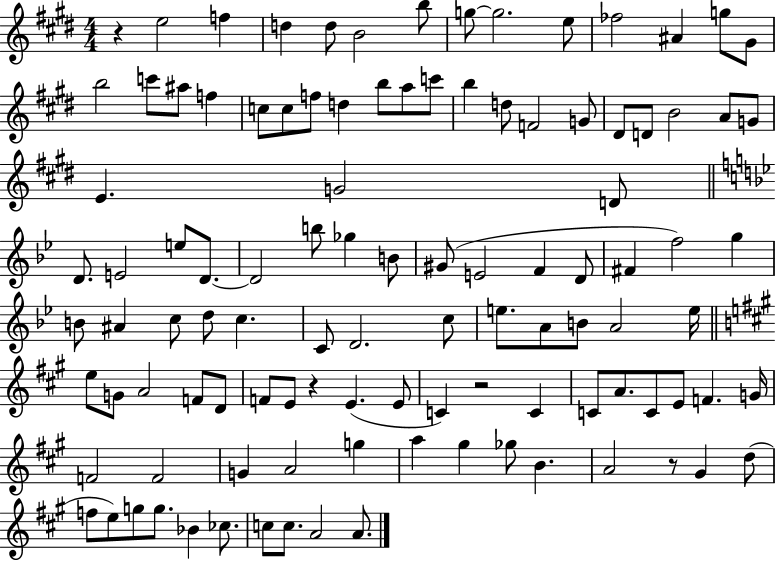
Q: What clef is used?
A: treble